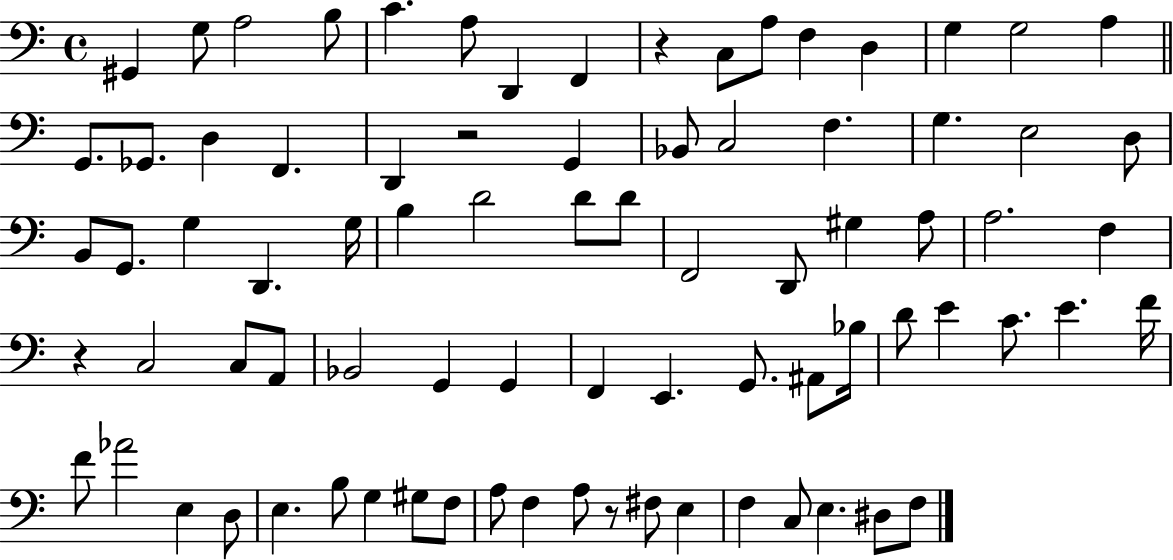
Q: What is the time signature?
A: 4/4